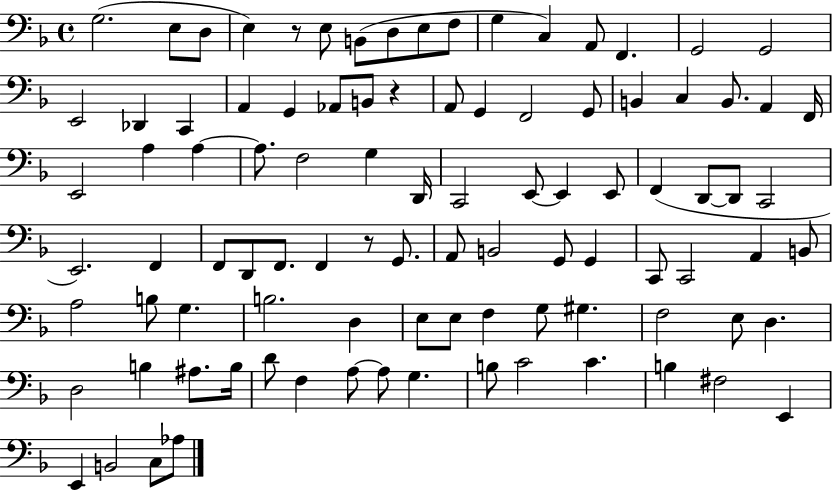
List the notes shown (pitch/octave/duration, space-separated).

G3/h. E3/e D3/e E3/q R/e E3/e B2/e D3/e E3/e F3/e G3/q C3/q A2/e F2/q. G2/h G2/h E2/h Db2/q C2/q A2/q G2/q Ab2/e B2/e R/q A2/e G2/q F2/h G2/e B2/q C3/q B2/e. A2/q F2/s E2/h A3/q A3/q A3/e. F3/h G3/q D2/s C2/h E2/e E2/q E2/e F2/q D2/e D2/e C2/h E2/h. F2/q F2/e D2/e F2/e. F2/q R/e G2/e. A2/e B2/h G2/e G2/q C2/e C2/h A2/q B2/e A3/h B3/e G3/q. B3/h. D3/q E3/e E3/e F3/q G3/e G#3/q. F3/h E3/e D3/q. D3/h B3/q A#3/e. B3/s D4/e F3/q A3/e A3/e G3/q. B3/e C4/h C4/q. B3/q F#3/h E2/q E2/q B2/h C3/e Ab3/e